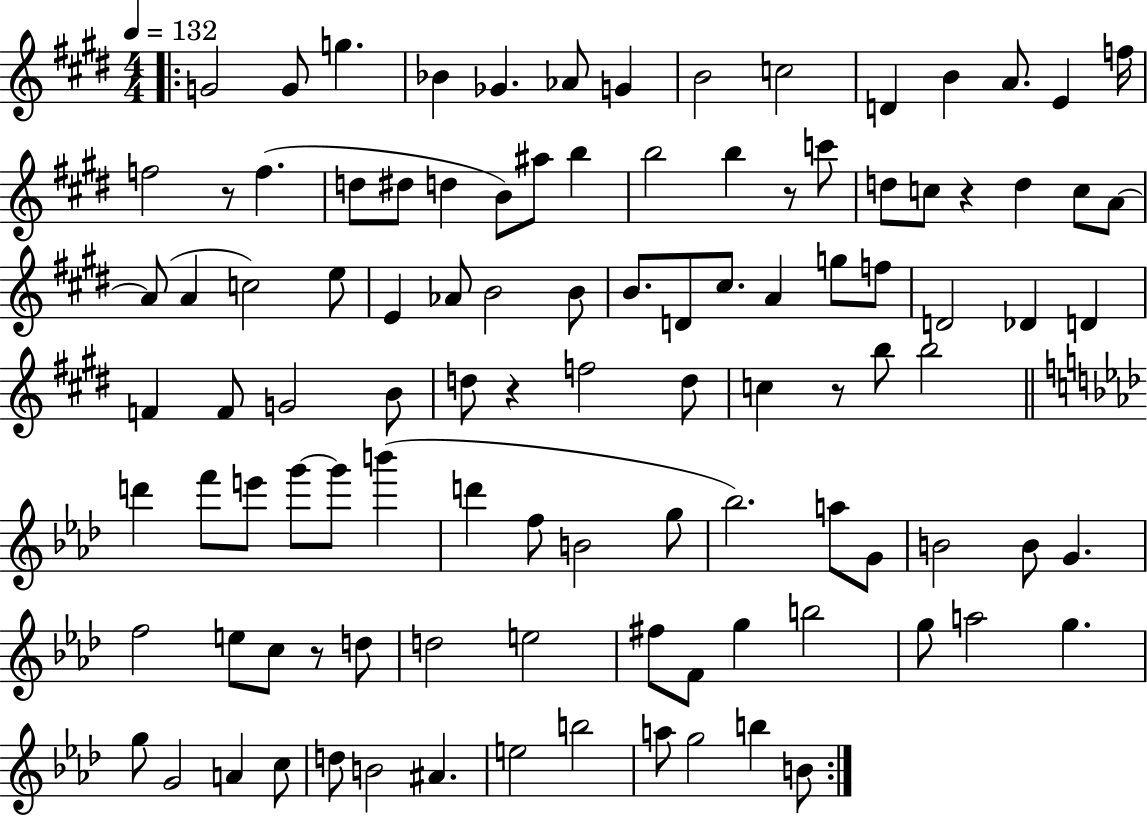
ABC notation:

X:1
T:
M:4/4
L:1/8
Q:1/4=132
K:E
|: =G4 =G =g3 | _B2 _G3 _A =G2 | B4 =c4 | =D2 B2 A3/2 E2 =f/2 |
=f4 z (=f3 | =d ^d =d2 B) ^a b2 | b4 b2 z =c' | =d =c z2 =d2 =c A- |
(A A2 =c4) e | E2 _A B4 B | B3/2 =D c3/2 A2 =g =f | =D4 _D2 =D2 |
=F2 =F =G4 B | =d z2 =f4 =d | =c2 z b b4 ||
K:Ab
=d'2 f' =e' g'- g' (=b'2 | =d'2 f =B4 g | b6) =a G | =B4 =B G3 |
f4 =e c z =d | =d4 =e4 | ^f =F g2 =b4 | g =a4 g3 |
g G4 =A2 c | =d =B4 ^A3 | =e4 =b4 | =a g4 =b2 =B :|